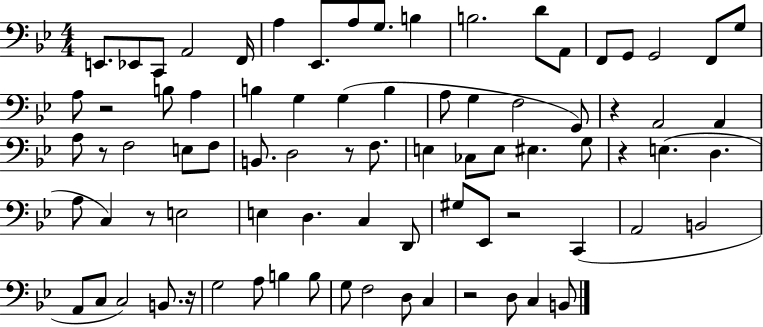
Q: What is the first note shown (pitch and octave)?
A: E2